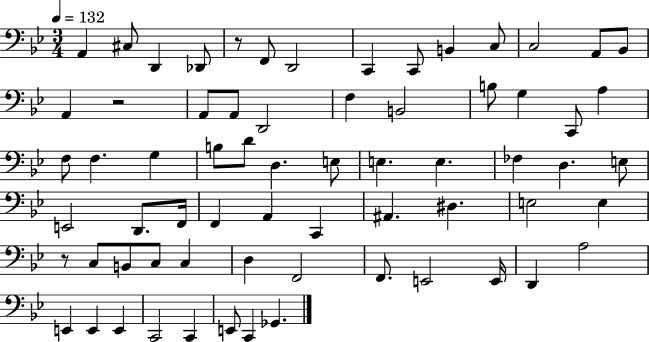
{
  \clef bass
  \numericTimeSignature
  \time 3/4
  \key bes \major
  \tempo 4 = 132
  a,4 cis8 d,4 des,8 | r8 f,8 d,2 | c,4 c,8 b,4 c8 | c2 a,8 bes,8 | \break a,4 r2 | a,8 a,8 d,2 | f4 b,2 | b8 g4 c,8 a4 | \break f8 f4. g4 | b8 d'8 d4. e8 | e4. e4. | fes4 d4. e8 | \break e,2 d,8. f,16 | f,4 a,4 c,4 | ais,4. dis4. | e2 e4 | \break r8 c8 b,8 c8 c4 | d4 f,2 | f,8. e,2 e,16 | d,4 a2 | \break e,4 e,4 e,4 | c,2 c,4 | e,8 c,4 ges,4. | \bar "|."
}